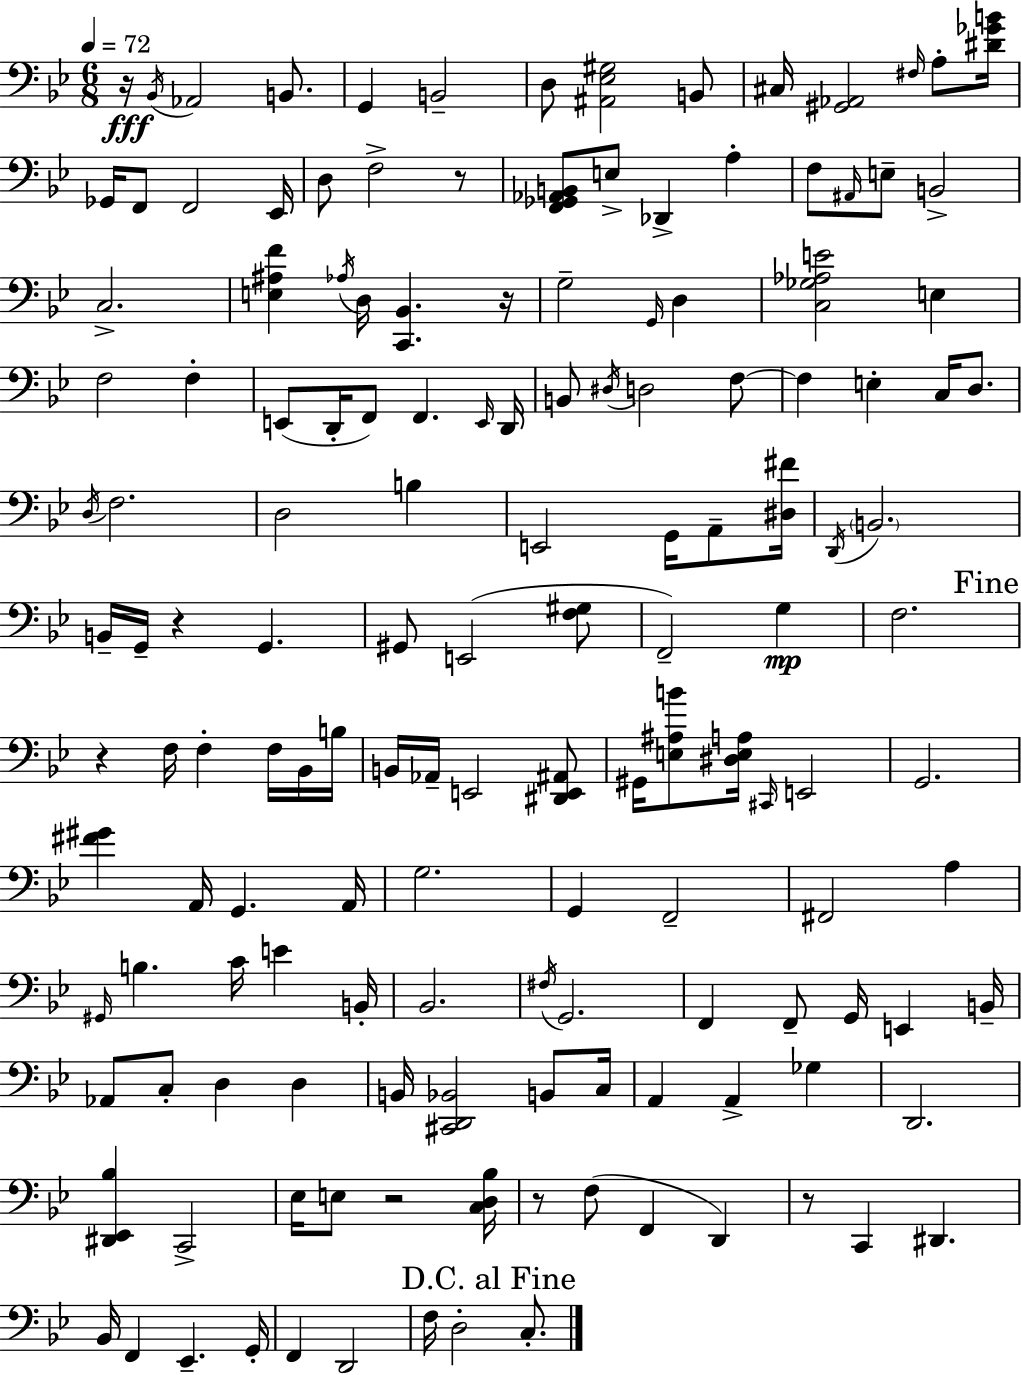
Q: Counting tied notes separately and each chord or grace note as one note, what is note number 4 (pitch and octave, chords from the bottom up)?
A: G2